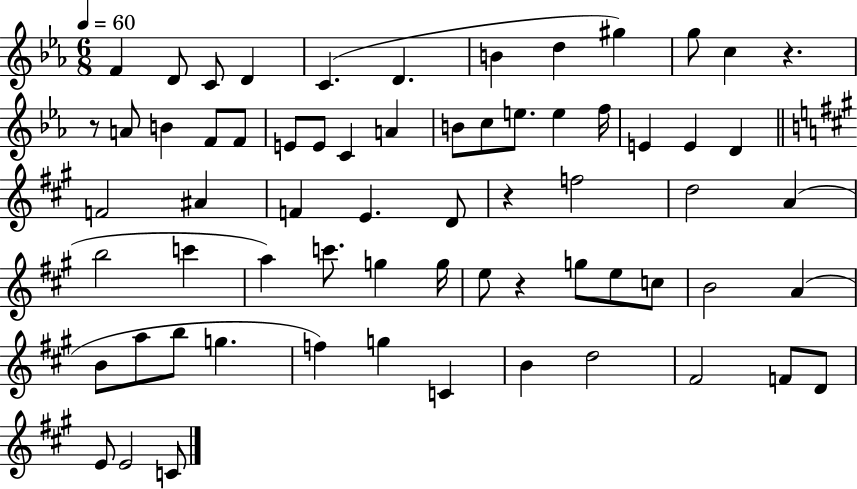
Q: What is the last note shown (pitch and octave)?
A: C4